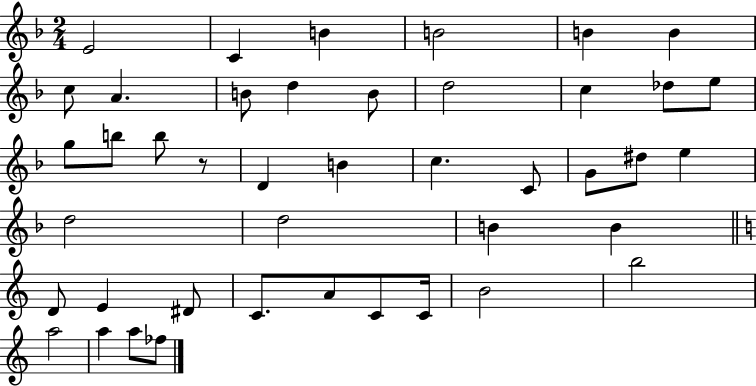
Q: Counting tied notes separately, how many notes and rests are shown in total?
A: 43